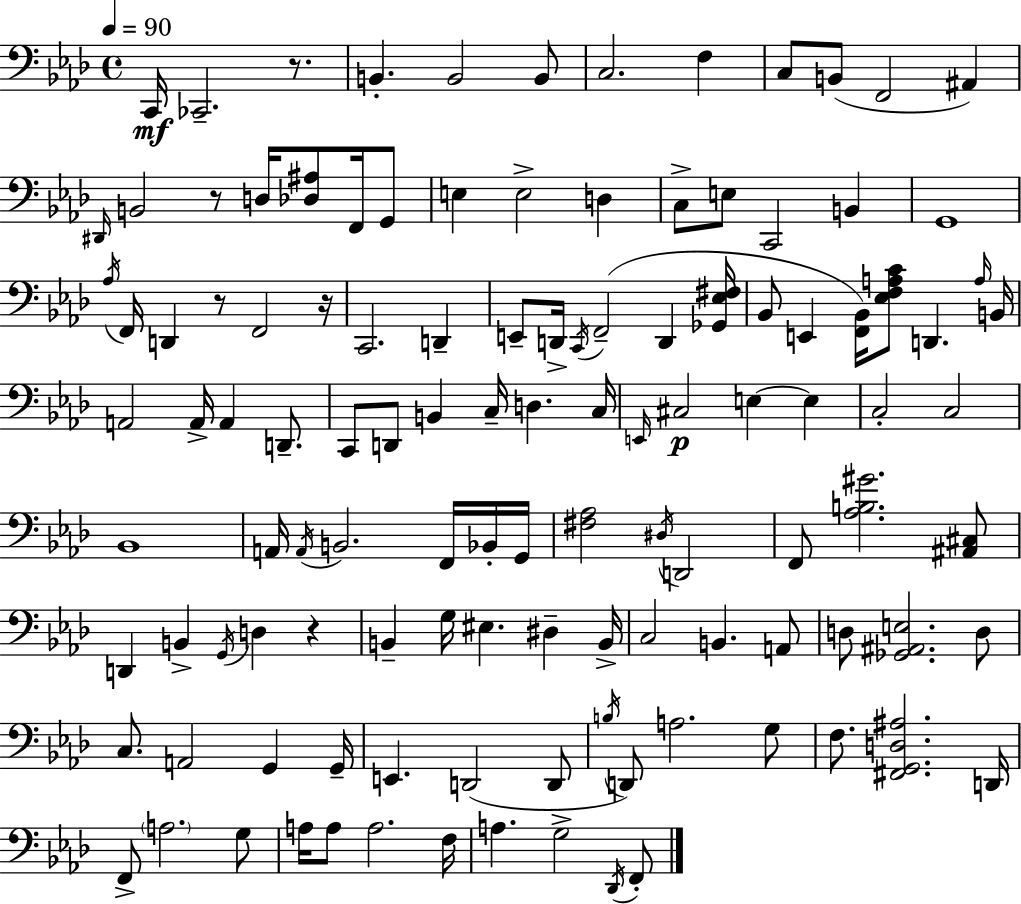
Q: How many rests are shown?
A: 5